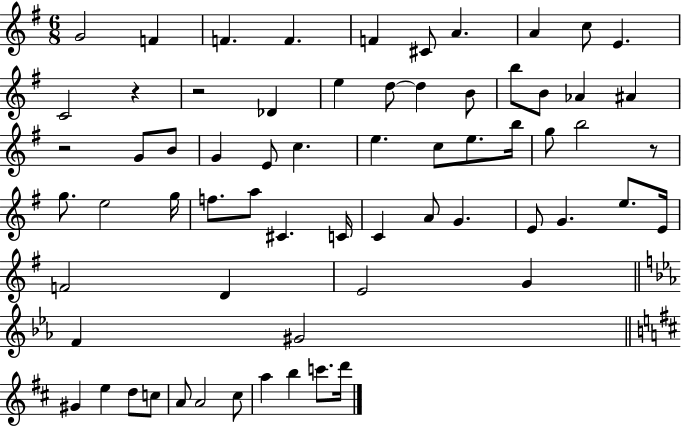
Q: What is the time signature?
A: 6/8